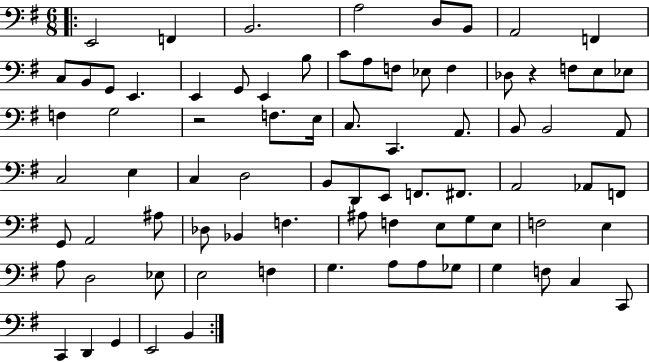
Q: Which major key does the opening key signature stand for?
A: G major